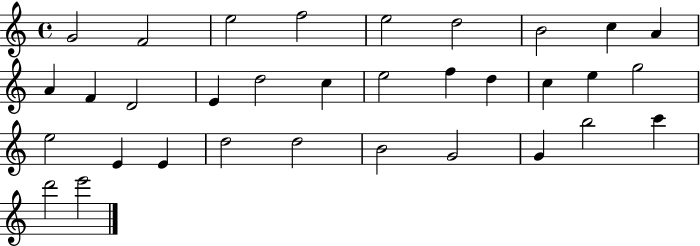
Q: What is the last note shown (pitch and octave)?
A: E6